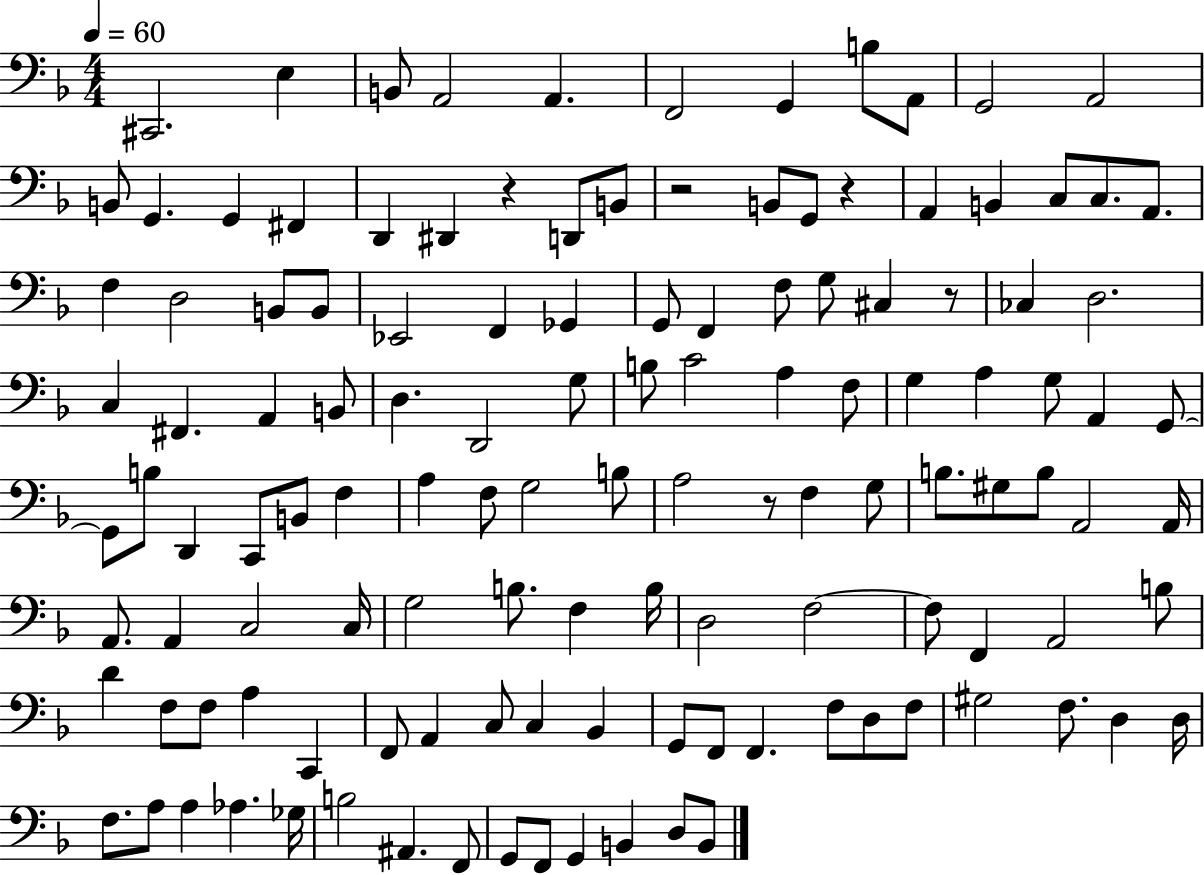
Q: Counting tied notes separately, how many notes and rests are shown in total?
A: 127